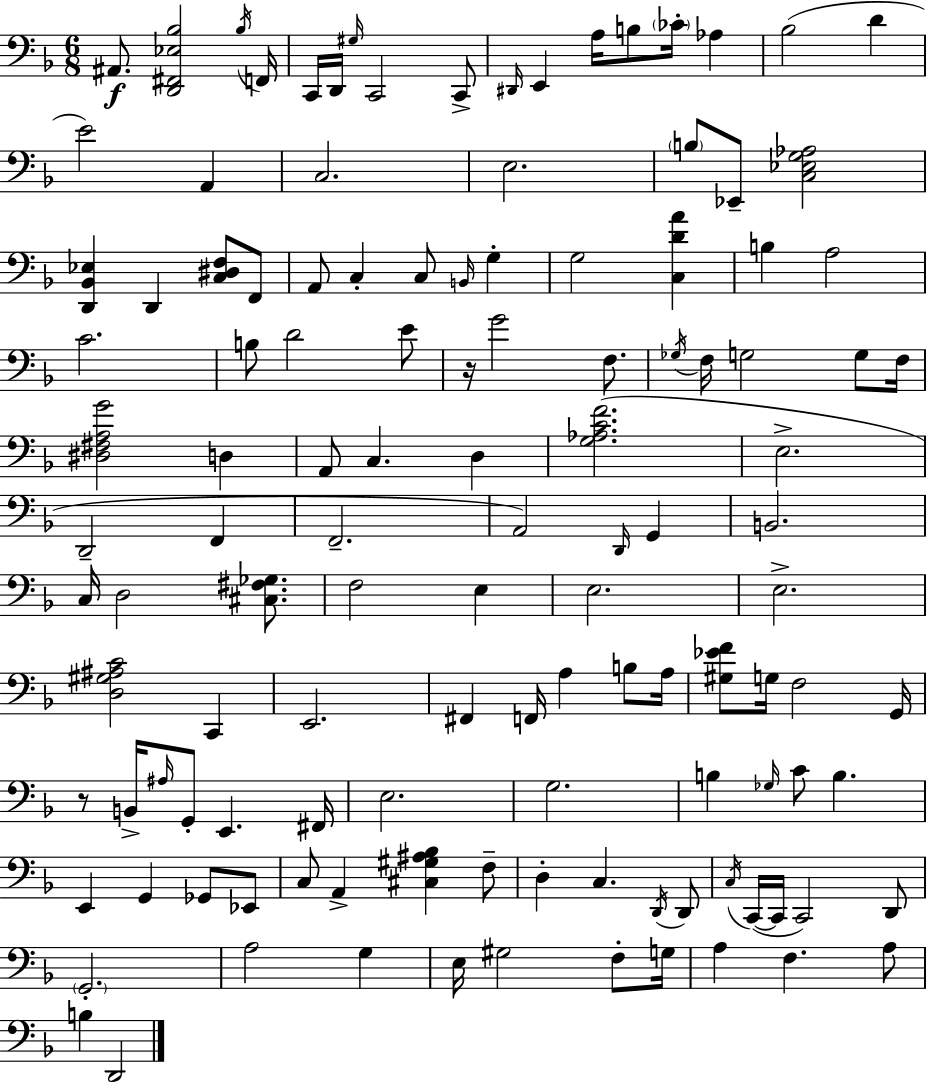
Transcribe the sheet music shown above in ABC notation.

X:1
T:
M:6/8
L:1/8
K:Dm clef=bass
!f!^A,,3/2 [D,,^F,,_E,B,]4 {/B,/2} =F,,/2 | C,,/2 D,,/2 {^G,/2} C,,4 !accent!C,, | {^D,,/2} E,,2 A,/2 =B, ._C/2 _A,2 | (B,4 D2 |
E4) A,,2 | C,6 | E,6 | =B, !tenuto!_E,, [C,_E,G,_A,]4 |
[D,,B,,_E,]2 D,,2 [C,^D,F,] F,, | A,, .C,2 C, {=B,,/2} .G,2 | G,4 [C,DA]2 | =B,2 A,4 |
C6 | =B, D4 E | z/2 G4 F,3/2 | {/_G,/2} F,/2 =G,4 =G, F,/2 |
[^D,^F,A,G]4 =D,2 | A,, C,3 D,2 | ([G,_A,CF]6 | !accent!E,6 |
!tenuto!D,,4 F,,2 | !tenuto!F,,6 | A,,4) {D,,/2} G,,2 | =B,,6 |
C,/2 D,4 [^C,^F,_G,]3/2 | F,4 E,2 | E,6 | !accent!E,6 |
[D,^G,^A,C]4 C,,2 | E,,6 | ^F,,2 =F,,/2 A,2 =B, A,/2 | [^G,_EF] =G,/2 F,4 =G,,/2 |
z !accent!=B,,/2 {^A,/2} .G,, E,,3 ^F,,/2 | E,6 | G,6 | =B,2 {_G,/2} C =B,3 |
E,,2 G,,2 _G,, _E,, | C, !accent!A,,2 [^C,^G,^A,B,]2 !tenuto!F, | .D,2 C,3 {/D,,/2} D,, | {/C,/2} (C,,/2- C,,/2 C,,4) D,, |
.G,,6 | A,4 G,2 | E,/2 ^G,4 .F, =G,/2 | A,2 F,3 A, |
=B,2 D,,4 |]